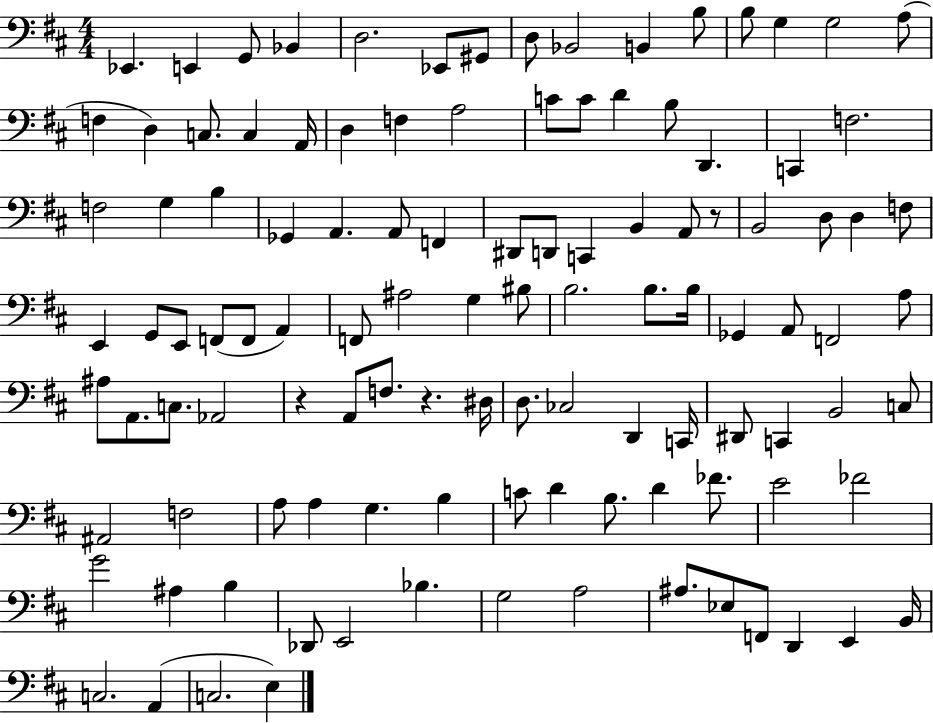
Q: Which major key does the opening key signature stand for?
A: D major